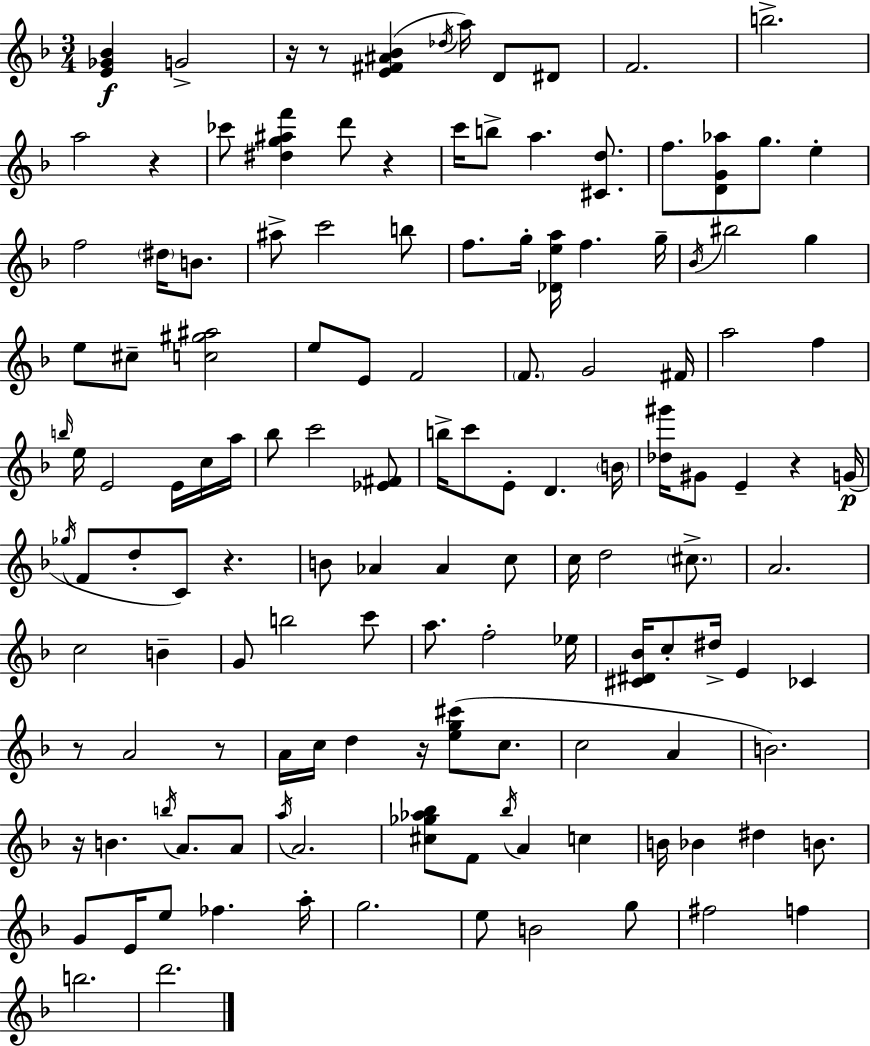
{
  \clef treble
  \numericTimeSignature
  \time 3/4
  \key d \minor
  <e' ges' bes'>4\f g'2-> | r16 r8 <e' fis' ais' bes'>4( \acciaccatura { des''16 } a''16) d'8 dis'8 | f'2. | b''2.-> | \break a''2 r4 | ces'''8 <dis'' g'' ais'' f'''>4 d'''8 r4 | c'''16 b''8-> a''4. <cis' d''>8. | f''8. <d' g' aes''>8 g''8. e''4-. | \break f''2 \parenthesize dis''16 b'8. | ais''8-> c'''2 b''8 | f''8. g''16-. <des' e'' a''>16 f''4. g''16-- | \acciaccatura { bes'16 } bis''2 g''4 | \break e''8 cis''8-- <c'' gis'' ais''>2 | e''8 e'8 f'2 | \parenthesize f'8. g'2 fis'16 | a''2 f''4 | \break \grace { b''16 } e''16 e'2 e'16 c''16 a''16 | bes''8 c'''2 <ees' fis'>8 | b''16-> c'''8 e'8-. d'4. \parenthesize b'16 | <des'' gis'''>16 gis'8 e'4-- r4 g'16(\p | \break \acciaccatura { ges''16 } f'8 d''8-. c'8) r4. | b'8 aes'4 aes'4 c''8 | c''16 d''2 \parenthesize cis''8.-> | a'2. | \break c''2 b'4-- | g'8 b''2 c'''8 | a''8. f''2-. ees''16 | <cis' dis' bes'>16 c''8-. dis''16-> e'4 ces'4 | \break r8 a'2 r8 | a'16 c''16 d''4 r16 <e'' g'' cis'''>8( c''8. | c''2 a'4 | b'2.) | \break r16 b'4. \acciaccatura { b''16 } a'8. a'8 | \acciaccatura { a''16 } a'2. | <cis'' ges'' aes'' bes''>8 f'8 \acciaccatura { bes''16 } a'4 c''4 | b'16 bes'4 dis''4 b'8. | \break g'8 e'16 e''8 fes''4. a''16-. | g''2. | e''8 b'2 g''8 | fis''2 f''4 | \break b''2. | d'''2. | \bar "|."
}